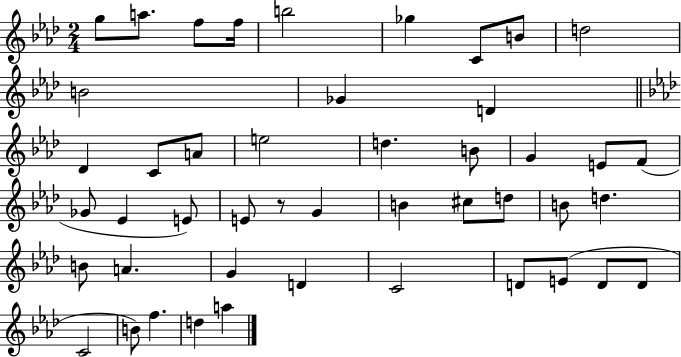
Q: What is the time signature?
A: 2/4